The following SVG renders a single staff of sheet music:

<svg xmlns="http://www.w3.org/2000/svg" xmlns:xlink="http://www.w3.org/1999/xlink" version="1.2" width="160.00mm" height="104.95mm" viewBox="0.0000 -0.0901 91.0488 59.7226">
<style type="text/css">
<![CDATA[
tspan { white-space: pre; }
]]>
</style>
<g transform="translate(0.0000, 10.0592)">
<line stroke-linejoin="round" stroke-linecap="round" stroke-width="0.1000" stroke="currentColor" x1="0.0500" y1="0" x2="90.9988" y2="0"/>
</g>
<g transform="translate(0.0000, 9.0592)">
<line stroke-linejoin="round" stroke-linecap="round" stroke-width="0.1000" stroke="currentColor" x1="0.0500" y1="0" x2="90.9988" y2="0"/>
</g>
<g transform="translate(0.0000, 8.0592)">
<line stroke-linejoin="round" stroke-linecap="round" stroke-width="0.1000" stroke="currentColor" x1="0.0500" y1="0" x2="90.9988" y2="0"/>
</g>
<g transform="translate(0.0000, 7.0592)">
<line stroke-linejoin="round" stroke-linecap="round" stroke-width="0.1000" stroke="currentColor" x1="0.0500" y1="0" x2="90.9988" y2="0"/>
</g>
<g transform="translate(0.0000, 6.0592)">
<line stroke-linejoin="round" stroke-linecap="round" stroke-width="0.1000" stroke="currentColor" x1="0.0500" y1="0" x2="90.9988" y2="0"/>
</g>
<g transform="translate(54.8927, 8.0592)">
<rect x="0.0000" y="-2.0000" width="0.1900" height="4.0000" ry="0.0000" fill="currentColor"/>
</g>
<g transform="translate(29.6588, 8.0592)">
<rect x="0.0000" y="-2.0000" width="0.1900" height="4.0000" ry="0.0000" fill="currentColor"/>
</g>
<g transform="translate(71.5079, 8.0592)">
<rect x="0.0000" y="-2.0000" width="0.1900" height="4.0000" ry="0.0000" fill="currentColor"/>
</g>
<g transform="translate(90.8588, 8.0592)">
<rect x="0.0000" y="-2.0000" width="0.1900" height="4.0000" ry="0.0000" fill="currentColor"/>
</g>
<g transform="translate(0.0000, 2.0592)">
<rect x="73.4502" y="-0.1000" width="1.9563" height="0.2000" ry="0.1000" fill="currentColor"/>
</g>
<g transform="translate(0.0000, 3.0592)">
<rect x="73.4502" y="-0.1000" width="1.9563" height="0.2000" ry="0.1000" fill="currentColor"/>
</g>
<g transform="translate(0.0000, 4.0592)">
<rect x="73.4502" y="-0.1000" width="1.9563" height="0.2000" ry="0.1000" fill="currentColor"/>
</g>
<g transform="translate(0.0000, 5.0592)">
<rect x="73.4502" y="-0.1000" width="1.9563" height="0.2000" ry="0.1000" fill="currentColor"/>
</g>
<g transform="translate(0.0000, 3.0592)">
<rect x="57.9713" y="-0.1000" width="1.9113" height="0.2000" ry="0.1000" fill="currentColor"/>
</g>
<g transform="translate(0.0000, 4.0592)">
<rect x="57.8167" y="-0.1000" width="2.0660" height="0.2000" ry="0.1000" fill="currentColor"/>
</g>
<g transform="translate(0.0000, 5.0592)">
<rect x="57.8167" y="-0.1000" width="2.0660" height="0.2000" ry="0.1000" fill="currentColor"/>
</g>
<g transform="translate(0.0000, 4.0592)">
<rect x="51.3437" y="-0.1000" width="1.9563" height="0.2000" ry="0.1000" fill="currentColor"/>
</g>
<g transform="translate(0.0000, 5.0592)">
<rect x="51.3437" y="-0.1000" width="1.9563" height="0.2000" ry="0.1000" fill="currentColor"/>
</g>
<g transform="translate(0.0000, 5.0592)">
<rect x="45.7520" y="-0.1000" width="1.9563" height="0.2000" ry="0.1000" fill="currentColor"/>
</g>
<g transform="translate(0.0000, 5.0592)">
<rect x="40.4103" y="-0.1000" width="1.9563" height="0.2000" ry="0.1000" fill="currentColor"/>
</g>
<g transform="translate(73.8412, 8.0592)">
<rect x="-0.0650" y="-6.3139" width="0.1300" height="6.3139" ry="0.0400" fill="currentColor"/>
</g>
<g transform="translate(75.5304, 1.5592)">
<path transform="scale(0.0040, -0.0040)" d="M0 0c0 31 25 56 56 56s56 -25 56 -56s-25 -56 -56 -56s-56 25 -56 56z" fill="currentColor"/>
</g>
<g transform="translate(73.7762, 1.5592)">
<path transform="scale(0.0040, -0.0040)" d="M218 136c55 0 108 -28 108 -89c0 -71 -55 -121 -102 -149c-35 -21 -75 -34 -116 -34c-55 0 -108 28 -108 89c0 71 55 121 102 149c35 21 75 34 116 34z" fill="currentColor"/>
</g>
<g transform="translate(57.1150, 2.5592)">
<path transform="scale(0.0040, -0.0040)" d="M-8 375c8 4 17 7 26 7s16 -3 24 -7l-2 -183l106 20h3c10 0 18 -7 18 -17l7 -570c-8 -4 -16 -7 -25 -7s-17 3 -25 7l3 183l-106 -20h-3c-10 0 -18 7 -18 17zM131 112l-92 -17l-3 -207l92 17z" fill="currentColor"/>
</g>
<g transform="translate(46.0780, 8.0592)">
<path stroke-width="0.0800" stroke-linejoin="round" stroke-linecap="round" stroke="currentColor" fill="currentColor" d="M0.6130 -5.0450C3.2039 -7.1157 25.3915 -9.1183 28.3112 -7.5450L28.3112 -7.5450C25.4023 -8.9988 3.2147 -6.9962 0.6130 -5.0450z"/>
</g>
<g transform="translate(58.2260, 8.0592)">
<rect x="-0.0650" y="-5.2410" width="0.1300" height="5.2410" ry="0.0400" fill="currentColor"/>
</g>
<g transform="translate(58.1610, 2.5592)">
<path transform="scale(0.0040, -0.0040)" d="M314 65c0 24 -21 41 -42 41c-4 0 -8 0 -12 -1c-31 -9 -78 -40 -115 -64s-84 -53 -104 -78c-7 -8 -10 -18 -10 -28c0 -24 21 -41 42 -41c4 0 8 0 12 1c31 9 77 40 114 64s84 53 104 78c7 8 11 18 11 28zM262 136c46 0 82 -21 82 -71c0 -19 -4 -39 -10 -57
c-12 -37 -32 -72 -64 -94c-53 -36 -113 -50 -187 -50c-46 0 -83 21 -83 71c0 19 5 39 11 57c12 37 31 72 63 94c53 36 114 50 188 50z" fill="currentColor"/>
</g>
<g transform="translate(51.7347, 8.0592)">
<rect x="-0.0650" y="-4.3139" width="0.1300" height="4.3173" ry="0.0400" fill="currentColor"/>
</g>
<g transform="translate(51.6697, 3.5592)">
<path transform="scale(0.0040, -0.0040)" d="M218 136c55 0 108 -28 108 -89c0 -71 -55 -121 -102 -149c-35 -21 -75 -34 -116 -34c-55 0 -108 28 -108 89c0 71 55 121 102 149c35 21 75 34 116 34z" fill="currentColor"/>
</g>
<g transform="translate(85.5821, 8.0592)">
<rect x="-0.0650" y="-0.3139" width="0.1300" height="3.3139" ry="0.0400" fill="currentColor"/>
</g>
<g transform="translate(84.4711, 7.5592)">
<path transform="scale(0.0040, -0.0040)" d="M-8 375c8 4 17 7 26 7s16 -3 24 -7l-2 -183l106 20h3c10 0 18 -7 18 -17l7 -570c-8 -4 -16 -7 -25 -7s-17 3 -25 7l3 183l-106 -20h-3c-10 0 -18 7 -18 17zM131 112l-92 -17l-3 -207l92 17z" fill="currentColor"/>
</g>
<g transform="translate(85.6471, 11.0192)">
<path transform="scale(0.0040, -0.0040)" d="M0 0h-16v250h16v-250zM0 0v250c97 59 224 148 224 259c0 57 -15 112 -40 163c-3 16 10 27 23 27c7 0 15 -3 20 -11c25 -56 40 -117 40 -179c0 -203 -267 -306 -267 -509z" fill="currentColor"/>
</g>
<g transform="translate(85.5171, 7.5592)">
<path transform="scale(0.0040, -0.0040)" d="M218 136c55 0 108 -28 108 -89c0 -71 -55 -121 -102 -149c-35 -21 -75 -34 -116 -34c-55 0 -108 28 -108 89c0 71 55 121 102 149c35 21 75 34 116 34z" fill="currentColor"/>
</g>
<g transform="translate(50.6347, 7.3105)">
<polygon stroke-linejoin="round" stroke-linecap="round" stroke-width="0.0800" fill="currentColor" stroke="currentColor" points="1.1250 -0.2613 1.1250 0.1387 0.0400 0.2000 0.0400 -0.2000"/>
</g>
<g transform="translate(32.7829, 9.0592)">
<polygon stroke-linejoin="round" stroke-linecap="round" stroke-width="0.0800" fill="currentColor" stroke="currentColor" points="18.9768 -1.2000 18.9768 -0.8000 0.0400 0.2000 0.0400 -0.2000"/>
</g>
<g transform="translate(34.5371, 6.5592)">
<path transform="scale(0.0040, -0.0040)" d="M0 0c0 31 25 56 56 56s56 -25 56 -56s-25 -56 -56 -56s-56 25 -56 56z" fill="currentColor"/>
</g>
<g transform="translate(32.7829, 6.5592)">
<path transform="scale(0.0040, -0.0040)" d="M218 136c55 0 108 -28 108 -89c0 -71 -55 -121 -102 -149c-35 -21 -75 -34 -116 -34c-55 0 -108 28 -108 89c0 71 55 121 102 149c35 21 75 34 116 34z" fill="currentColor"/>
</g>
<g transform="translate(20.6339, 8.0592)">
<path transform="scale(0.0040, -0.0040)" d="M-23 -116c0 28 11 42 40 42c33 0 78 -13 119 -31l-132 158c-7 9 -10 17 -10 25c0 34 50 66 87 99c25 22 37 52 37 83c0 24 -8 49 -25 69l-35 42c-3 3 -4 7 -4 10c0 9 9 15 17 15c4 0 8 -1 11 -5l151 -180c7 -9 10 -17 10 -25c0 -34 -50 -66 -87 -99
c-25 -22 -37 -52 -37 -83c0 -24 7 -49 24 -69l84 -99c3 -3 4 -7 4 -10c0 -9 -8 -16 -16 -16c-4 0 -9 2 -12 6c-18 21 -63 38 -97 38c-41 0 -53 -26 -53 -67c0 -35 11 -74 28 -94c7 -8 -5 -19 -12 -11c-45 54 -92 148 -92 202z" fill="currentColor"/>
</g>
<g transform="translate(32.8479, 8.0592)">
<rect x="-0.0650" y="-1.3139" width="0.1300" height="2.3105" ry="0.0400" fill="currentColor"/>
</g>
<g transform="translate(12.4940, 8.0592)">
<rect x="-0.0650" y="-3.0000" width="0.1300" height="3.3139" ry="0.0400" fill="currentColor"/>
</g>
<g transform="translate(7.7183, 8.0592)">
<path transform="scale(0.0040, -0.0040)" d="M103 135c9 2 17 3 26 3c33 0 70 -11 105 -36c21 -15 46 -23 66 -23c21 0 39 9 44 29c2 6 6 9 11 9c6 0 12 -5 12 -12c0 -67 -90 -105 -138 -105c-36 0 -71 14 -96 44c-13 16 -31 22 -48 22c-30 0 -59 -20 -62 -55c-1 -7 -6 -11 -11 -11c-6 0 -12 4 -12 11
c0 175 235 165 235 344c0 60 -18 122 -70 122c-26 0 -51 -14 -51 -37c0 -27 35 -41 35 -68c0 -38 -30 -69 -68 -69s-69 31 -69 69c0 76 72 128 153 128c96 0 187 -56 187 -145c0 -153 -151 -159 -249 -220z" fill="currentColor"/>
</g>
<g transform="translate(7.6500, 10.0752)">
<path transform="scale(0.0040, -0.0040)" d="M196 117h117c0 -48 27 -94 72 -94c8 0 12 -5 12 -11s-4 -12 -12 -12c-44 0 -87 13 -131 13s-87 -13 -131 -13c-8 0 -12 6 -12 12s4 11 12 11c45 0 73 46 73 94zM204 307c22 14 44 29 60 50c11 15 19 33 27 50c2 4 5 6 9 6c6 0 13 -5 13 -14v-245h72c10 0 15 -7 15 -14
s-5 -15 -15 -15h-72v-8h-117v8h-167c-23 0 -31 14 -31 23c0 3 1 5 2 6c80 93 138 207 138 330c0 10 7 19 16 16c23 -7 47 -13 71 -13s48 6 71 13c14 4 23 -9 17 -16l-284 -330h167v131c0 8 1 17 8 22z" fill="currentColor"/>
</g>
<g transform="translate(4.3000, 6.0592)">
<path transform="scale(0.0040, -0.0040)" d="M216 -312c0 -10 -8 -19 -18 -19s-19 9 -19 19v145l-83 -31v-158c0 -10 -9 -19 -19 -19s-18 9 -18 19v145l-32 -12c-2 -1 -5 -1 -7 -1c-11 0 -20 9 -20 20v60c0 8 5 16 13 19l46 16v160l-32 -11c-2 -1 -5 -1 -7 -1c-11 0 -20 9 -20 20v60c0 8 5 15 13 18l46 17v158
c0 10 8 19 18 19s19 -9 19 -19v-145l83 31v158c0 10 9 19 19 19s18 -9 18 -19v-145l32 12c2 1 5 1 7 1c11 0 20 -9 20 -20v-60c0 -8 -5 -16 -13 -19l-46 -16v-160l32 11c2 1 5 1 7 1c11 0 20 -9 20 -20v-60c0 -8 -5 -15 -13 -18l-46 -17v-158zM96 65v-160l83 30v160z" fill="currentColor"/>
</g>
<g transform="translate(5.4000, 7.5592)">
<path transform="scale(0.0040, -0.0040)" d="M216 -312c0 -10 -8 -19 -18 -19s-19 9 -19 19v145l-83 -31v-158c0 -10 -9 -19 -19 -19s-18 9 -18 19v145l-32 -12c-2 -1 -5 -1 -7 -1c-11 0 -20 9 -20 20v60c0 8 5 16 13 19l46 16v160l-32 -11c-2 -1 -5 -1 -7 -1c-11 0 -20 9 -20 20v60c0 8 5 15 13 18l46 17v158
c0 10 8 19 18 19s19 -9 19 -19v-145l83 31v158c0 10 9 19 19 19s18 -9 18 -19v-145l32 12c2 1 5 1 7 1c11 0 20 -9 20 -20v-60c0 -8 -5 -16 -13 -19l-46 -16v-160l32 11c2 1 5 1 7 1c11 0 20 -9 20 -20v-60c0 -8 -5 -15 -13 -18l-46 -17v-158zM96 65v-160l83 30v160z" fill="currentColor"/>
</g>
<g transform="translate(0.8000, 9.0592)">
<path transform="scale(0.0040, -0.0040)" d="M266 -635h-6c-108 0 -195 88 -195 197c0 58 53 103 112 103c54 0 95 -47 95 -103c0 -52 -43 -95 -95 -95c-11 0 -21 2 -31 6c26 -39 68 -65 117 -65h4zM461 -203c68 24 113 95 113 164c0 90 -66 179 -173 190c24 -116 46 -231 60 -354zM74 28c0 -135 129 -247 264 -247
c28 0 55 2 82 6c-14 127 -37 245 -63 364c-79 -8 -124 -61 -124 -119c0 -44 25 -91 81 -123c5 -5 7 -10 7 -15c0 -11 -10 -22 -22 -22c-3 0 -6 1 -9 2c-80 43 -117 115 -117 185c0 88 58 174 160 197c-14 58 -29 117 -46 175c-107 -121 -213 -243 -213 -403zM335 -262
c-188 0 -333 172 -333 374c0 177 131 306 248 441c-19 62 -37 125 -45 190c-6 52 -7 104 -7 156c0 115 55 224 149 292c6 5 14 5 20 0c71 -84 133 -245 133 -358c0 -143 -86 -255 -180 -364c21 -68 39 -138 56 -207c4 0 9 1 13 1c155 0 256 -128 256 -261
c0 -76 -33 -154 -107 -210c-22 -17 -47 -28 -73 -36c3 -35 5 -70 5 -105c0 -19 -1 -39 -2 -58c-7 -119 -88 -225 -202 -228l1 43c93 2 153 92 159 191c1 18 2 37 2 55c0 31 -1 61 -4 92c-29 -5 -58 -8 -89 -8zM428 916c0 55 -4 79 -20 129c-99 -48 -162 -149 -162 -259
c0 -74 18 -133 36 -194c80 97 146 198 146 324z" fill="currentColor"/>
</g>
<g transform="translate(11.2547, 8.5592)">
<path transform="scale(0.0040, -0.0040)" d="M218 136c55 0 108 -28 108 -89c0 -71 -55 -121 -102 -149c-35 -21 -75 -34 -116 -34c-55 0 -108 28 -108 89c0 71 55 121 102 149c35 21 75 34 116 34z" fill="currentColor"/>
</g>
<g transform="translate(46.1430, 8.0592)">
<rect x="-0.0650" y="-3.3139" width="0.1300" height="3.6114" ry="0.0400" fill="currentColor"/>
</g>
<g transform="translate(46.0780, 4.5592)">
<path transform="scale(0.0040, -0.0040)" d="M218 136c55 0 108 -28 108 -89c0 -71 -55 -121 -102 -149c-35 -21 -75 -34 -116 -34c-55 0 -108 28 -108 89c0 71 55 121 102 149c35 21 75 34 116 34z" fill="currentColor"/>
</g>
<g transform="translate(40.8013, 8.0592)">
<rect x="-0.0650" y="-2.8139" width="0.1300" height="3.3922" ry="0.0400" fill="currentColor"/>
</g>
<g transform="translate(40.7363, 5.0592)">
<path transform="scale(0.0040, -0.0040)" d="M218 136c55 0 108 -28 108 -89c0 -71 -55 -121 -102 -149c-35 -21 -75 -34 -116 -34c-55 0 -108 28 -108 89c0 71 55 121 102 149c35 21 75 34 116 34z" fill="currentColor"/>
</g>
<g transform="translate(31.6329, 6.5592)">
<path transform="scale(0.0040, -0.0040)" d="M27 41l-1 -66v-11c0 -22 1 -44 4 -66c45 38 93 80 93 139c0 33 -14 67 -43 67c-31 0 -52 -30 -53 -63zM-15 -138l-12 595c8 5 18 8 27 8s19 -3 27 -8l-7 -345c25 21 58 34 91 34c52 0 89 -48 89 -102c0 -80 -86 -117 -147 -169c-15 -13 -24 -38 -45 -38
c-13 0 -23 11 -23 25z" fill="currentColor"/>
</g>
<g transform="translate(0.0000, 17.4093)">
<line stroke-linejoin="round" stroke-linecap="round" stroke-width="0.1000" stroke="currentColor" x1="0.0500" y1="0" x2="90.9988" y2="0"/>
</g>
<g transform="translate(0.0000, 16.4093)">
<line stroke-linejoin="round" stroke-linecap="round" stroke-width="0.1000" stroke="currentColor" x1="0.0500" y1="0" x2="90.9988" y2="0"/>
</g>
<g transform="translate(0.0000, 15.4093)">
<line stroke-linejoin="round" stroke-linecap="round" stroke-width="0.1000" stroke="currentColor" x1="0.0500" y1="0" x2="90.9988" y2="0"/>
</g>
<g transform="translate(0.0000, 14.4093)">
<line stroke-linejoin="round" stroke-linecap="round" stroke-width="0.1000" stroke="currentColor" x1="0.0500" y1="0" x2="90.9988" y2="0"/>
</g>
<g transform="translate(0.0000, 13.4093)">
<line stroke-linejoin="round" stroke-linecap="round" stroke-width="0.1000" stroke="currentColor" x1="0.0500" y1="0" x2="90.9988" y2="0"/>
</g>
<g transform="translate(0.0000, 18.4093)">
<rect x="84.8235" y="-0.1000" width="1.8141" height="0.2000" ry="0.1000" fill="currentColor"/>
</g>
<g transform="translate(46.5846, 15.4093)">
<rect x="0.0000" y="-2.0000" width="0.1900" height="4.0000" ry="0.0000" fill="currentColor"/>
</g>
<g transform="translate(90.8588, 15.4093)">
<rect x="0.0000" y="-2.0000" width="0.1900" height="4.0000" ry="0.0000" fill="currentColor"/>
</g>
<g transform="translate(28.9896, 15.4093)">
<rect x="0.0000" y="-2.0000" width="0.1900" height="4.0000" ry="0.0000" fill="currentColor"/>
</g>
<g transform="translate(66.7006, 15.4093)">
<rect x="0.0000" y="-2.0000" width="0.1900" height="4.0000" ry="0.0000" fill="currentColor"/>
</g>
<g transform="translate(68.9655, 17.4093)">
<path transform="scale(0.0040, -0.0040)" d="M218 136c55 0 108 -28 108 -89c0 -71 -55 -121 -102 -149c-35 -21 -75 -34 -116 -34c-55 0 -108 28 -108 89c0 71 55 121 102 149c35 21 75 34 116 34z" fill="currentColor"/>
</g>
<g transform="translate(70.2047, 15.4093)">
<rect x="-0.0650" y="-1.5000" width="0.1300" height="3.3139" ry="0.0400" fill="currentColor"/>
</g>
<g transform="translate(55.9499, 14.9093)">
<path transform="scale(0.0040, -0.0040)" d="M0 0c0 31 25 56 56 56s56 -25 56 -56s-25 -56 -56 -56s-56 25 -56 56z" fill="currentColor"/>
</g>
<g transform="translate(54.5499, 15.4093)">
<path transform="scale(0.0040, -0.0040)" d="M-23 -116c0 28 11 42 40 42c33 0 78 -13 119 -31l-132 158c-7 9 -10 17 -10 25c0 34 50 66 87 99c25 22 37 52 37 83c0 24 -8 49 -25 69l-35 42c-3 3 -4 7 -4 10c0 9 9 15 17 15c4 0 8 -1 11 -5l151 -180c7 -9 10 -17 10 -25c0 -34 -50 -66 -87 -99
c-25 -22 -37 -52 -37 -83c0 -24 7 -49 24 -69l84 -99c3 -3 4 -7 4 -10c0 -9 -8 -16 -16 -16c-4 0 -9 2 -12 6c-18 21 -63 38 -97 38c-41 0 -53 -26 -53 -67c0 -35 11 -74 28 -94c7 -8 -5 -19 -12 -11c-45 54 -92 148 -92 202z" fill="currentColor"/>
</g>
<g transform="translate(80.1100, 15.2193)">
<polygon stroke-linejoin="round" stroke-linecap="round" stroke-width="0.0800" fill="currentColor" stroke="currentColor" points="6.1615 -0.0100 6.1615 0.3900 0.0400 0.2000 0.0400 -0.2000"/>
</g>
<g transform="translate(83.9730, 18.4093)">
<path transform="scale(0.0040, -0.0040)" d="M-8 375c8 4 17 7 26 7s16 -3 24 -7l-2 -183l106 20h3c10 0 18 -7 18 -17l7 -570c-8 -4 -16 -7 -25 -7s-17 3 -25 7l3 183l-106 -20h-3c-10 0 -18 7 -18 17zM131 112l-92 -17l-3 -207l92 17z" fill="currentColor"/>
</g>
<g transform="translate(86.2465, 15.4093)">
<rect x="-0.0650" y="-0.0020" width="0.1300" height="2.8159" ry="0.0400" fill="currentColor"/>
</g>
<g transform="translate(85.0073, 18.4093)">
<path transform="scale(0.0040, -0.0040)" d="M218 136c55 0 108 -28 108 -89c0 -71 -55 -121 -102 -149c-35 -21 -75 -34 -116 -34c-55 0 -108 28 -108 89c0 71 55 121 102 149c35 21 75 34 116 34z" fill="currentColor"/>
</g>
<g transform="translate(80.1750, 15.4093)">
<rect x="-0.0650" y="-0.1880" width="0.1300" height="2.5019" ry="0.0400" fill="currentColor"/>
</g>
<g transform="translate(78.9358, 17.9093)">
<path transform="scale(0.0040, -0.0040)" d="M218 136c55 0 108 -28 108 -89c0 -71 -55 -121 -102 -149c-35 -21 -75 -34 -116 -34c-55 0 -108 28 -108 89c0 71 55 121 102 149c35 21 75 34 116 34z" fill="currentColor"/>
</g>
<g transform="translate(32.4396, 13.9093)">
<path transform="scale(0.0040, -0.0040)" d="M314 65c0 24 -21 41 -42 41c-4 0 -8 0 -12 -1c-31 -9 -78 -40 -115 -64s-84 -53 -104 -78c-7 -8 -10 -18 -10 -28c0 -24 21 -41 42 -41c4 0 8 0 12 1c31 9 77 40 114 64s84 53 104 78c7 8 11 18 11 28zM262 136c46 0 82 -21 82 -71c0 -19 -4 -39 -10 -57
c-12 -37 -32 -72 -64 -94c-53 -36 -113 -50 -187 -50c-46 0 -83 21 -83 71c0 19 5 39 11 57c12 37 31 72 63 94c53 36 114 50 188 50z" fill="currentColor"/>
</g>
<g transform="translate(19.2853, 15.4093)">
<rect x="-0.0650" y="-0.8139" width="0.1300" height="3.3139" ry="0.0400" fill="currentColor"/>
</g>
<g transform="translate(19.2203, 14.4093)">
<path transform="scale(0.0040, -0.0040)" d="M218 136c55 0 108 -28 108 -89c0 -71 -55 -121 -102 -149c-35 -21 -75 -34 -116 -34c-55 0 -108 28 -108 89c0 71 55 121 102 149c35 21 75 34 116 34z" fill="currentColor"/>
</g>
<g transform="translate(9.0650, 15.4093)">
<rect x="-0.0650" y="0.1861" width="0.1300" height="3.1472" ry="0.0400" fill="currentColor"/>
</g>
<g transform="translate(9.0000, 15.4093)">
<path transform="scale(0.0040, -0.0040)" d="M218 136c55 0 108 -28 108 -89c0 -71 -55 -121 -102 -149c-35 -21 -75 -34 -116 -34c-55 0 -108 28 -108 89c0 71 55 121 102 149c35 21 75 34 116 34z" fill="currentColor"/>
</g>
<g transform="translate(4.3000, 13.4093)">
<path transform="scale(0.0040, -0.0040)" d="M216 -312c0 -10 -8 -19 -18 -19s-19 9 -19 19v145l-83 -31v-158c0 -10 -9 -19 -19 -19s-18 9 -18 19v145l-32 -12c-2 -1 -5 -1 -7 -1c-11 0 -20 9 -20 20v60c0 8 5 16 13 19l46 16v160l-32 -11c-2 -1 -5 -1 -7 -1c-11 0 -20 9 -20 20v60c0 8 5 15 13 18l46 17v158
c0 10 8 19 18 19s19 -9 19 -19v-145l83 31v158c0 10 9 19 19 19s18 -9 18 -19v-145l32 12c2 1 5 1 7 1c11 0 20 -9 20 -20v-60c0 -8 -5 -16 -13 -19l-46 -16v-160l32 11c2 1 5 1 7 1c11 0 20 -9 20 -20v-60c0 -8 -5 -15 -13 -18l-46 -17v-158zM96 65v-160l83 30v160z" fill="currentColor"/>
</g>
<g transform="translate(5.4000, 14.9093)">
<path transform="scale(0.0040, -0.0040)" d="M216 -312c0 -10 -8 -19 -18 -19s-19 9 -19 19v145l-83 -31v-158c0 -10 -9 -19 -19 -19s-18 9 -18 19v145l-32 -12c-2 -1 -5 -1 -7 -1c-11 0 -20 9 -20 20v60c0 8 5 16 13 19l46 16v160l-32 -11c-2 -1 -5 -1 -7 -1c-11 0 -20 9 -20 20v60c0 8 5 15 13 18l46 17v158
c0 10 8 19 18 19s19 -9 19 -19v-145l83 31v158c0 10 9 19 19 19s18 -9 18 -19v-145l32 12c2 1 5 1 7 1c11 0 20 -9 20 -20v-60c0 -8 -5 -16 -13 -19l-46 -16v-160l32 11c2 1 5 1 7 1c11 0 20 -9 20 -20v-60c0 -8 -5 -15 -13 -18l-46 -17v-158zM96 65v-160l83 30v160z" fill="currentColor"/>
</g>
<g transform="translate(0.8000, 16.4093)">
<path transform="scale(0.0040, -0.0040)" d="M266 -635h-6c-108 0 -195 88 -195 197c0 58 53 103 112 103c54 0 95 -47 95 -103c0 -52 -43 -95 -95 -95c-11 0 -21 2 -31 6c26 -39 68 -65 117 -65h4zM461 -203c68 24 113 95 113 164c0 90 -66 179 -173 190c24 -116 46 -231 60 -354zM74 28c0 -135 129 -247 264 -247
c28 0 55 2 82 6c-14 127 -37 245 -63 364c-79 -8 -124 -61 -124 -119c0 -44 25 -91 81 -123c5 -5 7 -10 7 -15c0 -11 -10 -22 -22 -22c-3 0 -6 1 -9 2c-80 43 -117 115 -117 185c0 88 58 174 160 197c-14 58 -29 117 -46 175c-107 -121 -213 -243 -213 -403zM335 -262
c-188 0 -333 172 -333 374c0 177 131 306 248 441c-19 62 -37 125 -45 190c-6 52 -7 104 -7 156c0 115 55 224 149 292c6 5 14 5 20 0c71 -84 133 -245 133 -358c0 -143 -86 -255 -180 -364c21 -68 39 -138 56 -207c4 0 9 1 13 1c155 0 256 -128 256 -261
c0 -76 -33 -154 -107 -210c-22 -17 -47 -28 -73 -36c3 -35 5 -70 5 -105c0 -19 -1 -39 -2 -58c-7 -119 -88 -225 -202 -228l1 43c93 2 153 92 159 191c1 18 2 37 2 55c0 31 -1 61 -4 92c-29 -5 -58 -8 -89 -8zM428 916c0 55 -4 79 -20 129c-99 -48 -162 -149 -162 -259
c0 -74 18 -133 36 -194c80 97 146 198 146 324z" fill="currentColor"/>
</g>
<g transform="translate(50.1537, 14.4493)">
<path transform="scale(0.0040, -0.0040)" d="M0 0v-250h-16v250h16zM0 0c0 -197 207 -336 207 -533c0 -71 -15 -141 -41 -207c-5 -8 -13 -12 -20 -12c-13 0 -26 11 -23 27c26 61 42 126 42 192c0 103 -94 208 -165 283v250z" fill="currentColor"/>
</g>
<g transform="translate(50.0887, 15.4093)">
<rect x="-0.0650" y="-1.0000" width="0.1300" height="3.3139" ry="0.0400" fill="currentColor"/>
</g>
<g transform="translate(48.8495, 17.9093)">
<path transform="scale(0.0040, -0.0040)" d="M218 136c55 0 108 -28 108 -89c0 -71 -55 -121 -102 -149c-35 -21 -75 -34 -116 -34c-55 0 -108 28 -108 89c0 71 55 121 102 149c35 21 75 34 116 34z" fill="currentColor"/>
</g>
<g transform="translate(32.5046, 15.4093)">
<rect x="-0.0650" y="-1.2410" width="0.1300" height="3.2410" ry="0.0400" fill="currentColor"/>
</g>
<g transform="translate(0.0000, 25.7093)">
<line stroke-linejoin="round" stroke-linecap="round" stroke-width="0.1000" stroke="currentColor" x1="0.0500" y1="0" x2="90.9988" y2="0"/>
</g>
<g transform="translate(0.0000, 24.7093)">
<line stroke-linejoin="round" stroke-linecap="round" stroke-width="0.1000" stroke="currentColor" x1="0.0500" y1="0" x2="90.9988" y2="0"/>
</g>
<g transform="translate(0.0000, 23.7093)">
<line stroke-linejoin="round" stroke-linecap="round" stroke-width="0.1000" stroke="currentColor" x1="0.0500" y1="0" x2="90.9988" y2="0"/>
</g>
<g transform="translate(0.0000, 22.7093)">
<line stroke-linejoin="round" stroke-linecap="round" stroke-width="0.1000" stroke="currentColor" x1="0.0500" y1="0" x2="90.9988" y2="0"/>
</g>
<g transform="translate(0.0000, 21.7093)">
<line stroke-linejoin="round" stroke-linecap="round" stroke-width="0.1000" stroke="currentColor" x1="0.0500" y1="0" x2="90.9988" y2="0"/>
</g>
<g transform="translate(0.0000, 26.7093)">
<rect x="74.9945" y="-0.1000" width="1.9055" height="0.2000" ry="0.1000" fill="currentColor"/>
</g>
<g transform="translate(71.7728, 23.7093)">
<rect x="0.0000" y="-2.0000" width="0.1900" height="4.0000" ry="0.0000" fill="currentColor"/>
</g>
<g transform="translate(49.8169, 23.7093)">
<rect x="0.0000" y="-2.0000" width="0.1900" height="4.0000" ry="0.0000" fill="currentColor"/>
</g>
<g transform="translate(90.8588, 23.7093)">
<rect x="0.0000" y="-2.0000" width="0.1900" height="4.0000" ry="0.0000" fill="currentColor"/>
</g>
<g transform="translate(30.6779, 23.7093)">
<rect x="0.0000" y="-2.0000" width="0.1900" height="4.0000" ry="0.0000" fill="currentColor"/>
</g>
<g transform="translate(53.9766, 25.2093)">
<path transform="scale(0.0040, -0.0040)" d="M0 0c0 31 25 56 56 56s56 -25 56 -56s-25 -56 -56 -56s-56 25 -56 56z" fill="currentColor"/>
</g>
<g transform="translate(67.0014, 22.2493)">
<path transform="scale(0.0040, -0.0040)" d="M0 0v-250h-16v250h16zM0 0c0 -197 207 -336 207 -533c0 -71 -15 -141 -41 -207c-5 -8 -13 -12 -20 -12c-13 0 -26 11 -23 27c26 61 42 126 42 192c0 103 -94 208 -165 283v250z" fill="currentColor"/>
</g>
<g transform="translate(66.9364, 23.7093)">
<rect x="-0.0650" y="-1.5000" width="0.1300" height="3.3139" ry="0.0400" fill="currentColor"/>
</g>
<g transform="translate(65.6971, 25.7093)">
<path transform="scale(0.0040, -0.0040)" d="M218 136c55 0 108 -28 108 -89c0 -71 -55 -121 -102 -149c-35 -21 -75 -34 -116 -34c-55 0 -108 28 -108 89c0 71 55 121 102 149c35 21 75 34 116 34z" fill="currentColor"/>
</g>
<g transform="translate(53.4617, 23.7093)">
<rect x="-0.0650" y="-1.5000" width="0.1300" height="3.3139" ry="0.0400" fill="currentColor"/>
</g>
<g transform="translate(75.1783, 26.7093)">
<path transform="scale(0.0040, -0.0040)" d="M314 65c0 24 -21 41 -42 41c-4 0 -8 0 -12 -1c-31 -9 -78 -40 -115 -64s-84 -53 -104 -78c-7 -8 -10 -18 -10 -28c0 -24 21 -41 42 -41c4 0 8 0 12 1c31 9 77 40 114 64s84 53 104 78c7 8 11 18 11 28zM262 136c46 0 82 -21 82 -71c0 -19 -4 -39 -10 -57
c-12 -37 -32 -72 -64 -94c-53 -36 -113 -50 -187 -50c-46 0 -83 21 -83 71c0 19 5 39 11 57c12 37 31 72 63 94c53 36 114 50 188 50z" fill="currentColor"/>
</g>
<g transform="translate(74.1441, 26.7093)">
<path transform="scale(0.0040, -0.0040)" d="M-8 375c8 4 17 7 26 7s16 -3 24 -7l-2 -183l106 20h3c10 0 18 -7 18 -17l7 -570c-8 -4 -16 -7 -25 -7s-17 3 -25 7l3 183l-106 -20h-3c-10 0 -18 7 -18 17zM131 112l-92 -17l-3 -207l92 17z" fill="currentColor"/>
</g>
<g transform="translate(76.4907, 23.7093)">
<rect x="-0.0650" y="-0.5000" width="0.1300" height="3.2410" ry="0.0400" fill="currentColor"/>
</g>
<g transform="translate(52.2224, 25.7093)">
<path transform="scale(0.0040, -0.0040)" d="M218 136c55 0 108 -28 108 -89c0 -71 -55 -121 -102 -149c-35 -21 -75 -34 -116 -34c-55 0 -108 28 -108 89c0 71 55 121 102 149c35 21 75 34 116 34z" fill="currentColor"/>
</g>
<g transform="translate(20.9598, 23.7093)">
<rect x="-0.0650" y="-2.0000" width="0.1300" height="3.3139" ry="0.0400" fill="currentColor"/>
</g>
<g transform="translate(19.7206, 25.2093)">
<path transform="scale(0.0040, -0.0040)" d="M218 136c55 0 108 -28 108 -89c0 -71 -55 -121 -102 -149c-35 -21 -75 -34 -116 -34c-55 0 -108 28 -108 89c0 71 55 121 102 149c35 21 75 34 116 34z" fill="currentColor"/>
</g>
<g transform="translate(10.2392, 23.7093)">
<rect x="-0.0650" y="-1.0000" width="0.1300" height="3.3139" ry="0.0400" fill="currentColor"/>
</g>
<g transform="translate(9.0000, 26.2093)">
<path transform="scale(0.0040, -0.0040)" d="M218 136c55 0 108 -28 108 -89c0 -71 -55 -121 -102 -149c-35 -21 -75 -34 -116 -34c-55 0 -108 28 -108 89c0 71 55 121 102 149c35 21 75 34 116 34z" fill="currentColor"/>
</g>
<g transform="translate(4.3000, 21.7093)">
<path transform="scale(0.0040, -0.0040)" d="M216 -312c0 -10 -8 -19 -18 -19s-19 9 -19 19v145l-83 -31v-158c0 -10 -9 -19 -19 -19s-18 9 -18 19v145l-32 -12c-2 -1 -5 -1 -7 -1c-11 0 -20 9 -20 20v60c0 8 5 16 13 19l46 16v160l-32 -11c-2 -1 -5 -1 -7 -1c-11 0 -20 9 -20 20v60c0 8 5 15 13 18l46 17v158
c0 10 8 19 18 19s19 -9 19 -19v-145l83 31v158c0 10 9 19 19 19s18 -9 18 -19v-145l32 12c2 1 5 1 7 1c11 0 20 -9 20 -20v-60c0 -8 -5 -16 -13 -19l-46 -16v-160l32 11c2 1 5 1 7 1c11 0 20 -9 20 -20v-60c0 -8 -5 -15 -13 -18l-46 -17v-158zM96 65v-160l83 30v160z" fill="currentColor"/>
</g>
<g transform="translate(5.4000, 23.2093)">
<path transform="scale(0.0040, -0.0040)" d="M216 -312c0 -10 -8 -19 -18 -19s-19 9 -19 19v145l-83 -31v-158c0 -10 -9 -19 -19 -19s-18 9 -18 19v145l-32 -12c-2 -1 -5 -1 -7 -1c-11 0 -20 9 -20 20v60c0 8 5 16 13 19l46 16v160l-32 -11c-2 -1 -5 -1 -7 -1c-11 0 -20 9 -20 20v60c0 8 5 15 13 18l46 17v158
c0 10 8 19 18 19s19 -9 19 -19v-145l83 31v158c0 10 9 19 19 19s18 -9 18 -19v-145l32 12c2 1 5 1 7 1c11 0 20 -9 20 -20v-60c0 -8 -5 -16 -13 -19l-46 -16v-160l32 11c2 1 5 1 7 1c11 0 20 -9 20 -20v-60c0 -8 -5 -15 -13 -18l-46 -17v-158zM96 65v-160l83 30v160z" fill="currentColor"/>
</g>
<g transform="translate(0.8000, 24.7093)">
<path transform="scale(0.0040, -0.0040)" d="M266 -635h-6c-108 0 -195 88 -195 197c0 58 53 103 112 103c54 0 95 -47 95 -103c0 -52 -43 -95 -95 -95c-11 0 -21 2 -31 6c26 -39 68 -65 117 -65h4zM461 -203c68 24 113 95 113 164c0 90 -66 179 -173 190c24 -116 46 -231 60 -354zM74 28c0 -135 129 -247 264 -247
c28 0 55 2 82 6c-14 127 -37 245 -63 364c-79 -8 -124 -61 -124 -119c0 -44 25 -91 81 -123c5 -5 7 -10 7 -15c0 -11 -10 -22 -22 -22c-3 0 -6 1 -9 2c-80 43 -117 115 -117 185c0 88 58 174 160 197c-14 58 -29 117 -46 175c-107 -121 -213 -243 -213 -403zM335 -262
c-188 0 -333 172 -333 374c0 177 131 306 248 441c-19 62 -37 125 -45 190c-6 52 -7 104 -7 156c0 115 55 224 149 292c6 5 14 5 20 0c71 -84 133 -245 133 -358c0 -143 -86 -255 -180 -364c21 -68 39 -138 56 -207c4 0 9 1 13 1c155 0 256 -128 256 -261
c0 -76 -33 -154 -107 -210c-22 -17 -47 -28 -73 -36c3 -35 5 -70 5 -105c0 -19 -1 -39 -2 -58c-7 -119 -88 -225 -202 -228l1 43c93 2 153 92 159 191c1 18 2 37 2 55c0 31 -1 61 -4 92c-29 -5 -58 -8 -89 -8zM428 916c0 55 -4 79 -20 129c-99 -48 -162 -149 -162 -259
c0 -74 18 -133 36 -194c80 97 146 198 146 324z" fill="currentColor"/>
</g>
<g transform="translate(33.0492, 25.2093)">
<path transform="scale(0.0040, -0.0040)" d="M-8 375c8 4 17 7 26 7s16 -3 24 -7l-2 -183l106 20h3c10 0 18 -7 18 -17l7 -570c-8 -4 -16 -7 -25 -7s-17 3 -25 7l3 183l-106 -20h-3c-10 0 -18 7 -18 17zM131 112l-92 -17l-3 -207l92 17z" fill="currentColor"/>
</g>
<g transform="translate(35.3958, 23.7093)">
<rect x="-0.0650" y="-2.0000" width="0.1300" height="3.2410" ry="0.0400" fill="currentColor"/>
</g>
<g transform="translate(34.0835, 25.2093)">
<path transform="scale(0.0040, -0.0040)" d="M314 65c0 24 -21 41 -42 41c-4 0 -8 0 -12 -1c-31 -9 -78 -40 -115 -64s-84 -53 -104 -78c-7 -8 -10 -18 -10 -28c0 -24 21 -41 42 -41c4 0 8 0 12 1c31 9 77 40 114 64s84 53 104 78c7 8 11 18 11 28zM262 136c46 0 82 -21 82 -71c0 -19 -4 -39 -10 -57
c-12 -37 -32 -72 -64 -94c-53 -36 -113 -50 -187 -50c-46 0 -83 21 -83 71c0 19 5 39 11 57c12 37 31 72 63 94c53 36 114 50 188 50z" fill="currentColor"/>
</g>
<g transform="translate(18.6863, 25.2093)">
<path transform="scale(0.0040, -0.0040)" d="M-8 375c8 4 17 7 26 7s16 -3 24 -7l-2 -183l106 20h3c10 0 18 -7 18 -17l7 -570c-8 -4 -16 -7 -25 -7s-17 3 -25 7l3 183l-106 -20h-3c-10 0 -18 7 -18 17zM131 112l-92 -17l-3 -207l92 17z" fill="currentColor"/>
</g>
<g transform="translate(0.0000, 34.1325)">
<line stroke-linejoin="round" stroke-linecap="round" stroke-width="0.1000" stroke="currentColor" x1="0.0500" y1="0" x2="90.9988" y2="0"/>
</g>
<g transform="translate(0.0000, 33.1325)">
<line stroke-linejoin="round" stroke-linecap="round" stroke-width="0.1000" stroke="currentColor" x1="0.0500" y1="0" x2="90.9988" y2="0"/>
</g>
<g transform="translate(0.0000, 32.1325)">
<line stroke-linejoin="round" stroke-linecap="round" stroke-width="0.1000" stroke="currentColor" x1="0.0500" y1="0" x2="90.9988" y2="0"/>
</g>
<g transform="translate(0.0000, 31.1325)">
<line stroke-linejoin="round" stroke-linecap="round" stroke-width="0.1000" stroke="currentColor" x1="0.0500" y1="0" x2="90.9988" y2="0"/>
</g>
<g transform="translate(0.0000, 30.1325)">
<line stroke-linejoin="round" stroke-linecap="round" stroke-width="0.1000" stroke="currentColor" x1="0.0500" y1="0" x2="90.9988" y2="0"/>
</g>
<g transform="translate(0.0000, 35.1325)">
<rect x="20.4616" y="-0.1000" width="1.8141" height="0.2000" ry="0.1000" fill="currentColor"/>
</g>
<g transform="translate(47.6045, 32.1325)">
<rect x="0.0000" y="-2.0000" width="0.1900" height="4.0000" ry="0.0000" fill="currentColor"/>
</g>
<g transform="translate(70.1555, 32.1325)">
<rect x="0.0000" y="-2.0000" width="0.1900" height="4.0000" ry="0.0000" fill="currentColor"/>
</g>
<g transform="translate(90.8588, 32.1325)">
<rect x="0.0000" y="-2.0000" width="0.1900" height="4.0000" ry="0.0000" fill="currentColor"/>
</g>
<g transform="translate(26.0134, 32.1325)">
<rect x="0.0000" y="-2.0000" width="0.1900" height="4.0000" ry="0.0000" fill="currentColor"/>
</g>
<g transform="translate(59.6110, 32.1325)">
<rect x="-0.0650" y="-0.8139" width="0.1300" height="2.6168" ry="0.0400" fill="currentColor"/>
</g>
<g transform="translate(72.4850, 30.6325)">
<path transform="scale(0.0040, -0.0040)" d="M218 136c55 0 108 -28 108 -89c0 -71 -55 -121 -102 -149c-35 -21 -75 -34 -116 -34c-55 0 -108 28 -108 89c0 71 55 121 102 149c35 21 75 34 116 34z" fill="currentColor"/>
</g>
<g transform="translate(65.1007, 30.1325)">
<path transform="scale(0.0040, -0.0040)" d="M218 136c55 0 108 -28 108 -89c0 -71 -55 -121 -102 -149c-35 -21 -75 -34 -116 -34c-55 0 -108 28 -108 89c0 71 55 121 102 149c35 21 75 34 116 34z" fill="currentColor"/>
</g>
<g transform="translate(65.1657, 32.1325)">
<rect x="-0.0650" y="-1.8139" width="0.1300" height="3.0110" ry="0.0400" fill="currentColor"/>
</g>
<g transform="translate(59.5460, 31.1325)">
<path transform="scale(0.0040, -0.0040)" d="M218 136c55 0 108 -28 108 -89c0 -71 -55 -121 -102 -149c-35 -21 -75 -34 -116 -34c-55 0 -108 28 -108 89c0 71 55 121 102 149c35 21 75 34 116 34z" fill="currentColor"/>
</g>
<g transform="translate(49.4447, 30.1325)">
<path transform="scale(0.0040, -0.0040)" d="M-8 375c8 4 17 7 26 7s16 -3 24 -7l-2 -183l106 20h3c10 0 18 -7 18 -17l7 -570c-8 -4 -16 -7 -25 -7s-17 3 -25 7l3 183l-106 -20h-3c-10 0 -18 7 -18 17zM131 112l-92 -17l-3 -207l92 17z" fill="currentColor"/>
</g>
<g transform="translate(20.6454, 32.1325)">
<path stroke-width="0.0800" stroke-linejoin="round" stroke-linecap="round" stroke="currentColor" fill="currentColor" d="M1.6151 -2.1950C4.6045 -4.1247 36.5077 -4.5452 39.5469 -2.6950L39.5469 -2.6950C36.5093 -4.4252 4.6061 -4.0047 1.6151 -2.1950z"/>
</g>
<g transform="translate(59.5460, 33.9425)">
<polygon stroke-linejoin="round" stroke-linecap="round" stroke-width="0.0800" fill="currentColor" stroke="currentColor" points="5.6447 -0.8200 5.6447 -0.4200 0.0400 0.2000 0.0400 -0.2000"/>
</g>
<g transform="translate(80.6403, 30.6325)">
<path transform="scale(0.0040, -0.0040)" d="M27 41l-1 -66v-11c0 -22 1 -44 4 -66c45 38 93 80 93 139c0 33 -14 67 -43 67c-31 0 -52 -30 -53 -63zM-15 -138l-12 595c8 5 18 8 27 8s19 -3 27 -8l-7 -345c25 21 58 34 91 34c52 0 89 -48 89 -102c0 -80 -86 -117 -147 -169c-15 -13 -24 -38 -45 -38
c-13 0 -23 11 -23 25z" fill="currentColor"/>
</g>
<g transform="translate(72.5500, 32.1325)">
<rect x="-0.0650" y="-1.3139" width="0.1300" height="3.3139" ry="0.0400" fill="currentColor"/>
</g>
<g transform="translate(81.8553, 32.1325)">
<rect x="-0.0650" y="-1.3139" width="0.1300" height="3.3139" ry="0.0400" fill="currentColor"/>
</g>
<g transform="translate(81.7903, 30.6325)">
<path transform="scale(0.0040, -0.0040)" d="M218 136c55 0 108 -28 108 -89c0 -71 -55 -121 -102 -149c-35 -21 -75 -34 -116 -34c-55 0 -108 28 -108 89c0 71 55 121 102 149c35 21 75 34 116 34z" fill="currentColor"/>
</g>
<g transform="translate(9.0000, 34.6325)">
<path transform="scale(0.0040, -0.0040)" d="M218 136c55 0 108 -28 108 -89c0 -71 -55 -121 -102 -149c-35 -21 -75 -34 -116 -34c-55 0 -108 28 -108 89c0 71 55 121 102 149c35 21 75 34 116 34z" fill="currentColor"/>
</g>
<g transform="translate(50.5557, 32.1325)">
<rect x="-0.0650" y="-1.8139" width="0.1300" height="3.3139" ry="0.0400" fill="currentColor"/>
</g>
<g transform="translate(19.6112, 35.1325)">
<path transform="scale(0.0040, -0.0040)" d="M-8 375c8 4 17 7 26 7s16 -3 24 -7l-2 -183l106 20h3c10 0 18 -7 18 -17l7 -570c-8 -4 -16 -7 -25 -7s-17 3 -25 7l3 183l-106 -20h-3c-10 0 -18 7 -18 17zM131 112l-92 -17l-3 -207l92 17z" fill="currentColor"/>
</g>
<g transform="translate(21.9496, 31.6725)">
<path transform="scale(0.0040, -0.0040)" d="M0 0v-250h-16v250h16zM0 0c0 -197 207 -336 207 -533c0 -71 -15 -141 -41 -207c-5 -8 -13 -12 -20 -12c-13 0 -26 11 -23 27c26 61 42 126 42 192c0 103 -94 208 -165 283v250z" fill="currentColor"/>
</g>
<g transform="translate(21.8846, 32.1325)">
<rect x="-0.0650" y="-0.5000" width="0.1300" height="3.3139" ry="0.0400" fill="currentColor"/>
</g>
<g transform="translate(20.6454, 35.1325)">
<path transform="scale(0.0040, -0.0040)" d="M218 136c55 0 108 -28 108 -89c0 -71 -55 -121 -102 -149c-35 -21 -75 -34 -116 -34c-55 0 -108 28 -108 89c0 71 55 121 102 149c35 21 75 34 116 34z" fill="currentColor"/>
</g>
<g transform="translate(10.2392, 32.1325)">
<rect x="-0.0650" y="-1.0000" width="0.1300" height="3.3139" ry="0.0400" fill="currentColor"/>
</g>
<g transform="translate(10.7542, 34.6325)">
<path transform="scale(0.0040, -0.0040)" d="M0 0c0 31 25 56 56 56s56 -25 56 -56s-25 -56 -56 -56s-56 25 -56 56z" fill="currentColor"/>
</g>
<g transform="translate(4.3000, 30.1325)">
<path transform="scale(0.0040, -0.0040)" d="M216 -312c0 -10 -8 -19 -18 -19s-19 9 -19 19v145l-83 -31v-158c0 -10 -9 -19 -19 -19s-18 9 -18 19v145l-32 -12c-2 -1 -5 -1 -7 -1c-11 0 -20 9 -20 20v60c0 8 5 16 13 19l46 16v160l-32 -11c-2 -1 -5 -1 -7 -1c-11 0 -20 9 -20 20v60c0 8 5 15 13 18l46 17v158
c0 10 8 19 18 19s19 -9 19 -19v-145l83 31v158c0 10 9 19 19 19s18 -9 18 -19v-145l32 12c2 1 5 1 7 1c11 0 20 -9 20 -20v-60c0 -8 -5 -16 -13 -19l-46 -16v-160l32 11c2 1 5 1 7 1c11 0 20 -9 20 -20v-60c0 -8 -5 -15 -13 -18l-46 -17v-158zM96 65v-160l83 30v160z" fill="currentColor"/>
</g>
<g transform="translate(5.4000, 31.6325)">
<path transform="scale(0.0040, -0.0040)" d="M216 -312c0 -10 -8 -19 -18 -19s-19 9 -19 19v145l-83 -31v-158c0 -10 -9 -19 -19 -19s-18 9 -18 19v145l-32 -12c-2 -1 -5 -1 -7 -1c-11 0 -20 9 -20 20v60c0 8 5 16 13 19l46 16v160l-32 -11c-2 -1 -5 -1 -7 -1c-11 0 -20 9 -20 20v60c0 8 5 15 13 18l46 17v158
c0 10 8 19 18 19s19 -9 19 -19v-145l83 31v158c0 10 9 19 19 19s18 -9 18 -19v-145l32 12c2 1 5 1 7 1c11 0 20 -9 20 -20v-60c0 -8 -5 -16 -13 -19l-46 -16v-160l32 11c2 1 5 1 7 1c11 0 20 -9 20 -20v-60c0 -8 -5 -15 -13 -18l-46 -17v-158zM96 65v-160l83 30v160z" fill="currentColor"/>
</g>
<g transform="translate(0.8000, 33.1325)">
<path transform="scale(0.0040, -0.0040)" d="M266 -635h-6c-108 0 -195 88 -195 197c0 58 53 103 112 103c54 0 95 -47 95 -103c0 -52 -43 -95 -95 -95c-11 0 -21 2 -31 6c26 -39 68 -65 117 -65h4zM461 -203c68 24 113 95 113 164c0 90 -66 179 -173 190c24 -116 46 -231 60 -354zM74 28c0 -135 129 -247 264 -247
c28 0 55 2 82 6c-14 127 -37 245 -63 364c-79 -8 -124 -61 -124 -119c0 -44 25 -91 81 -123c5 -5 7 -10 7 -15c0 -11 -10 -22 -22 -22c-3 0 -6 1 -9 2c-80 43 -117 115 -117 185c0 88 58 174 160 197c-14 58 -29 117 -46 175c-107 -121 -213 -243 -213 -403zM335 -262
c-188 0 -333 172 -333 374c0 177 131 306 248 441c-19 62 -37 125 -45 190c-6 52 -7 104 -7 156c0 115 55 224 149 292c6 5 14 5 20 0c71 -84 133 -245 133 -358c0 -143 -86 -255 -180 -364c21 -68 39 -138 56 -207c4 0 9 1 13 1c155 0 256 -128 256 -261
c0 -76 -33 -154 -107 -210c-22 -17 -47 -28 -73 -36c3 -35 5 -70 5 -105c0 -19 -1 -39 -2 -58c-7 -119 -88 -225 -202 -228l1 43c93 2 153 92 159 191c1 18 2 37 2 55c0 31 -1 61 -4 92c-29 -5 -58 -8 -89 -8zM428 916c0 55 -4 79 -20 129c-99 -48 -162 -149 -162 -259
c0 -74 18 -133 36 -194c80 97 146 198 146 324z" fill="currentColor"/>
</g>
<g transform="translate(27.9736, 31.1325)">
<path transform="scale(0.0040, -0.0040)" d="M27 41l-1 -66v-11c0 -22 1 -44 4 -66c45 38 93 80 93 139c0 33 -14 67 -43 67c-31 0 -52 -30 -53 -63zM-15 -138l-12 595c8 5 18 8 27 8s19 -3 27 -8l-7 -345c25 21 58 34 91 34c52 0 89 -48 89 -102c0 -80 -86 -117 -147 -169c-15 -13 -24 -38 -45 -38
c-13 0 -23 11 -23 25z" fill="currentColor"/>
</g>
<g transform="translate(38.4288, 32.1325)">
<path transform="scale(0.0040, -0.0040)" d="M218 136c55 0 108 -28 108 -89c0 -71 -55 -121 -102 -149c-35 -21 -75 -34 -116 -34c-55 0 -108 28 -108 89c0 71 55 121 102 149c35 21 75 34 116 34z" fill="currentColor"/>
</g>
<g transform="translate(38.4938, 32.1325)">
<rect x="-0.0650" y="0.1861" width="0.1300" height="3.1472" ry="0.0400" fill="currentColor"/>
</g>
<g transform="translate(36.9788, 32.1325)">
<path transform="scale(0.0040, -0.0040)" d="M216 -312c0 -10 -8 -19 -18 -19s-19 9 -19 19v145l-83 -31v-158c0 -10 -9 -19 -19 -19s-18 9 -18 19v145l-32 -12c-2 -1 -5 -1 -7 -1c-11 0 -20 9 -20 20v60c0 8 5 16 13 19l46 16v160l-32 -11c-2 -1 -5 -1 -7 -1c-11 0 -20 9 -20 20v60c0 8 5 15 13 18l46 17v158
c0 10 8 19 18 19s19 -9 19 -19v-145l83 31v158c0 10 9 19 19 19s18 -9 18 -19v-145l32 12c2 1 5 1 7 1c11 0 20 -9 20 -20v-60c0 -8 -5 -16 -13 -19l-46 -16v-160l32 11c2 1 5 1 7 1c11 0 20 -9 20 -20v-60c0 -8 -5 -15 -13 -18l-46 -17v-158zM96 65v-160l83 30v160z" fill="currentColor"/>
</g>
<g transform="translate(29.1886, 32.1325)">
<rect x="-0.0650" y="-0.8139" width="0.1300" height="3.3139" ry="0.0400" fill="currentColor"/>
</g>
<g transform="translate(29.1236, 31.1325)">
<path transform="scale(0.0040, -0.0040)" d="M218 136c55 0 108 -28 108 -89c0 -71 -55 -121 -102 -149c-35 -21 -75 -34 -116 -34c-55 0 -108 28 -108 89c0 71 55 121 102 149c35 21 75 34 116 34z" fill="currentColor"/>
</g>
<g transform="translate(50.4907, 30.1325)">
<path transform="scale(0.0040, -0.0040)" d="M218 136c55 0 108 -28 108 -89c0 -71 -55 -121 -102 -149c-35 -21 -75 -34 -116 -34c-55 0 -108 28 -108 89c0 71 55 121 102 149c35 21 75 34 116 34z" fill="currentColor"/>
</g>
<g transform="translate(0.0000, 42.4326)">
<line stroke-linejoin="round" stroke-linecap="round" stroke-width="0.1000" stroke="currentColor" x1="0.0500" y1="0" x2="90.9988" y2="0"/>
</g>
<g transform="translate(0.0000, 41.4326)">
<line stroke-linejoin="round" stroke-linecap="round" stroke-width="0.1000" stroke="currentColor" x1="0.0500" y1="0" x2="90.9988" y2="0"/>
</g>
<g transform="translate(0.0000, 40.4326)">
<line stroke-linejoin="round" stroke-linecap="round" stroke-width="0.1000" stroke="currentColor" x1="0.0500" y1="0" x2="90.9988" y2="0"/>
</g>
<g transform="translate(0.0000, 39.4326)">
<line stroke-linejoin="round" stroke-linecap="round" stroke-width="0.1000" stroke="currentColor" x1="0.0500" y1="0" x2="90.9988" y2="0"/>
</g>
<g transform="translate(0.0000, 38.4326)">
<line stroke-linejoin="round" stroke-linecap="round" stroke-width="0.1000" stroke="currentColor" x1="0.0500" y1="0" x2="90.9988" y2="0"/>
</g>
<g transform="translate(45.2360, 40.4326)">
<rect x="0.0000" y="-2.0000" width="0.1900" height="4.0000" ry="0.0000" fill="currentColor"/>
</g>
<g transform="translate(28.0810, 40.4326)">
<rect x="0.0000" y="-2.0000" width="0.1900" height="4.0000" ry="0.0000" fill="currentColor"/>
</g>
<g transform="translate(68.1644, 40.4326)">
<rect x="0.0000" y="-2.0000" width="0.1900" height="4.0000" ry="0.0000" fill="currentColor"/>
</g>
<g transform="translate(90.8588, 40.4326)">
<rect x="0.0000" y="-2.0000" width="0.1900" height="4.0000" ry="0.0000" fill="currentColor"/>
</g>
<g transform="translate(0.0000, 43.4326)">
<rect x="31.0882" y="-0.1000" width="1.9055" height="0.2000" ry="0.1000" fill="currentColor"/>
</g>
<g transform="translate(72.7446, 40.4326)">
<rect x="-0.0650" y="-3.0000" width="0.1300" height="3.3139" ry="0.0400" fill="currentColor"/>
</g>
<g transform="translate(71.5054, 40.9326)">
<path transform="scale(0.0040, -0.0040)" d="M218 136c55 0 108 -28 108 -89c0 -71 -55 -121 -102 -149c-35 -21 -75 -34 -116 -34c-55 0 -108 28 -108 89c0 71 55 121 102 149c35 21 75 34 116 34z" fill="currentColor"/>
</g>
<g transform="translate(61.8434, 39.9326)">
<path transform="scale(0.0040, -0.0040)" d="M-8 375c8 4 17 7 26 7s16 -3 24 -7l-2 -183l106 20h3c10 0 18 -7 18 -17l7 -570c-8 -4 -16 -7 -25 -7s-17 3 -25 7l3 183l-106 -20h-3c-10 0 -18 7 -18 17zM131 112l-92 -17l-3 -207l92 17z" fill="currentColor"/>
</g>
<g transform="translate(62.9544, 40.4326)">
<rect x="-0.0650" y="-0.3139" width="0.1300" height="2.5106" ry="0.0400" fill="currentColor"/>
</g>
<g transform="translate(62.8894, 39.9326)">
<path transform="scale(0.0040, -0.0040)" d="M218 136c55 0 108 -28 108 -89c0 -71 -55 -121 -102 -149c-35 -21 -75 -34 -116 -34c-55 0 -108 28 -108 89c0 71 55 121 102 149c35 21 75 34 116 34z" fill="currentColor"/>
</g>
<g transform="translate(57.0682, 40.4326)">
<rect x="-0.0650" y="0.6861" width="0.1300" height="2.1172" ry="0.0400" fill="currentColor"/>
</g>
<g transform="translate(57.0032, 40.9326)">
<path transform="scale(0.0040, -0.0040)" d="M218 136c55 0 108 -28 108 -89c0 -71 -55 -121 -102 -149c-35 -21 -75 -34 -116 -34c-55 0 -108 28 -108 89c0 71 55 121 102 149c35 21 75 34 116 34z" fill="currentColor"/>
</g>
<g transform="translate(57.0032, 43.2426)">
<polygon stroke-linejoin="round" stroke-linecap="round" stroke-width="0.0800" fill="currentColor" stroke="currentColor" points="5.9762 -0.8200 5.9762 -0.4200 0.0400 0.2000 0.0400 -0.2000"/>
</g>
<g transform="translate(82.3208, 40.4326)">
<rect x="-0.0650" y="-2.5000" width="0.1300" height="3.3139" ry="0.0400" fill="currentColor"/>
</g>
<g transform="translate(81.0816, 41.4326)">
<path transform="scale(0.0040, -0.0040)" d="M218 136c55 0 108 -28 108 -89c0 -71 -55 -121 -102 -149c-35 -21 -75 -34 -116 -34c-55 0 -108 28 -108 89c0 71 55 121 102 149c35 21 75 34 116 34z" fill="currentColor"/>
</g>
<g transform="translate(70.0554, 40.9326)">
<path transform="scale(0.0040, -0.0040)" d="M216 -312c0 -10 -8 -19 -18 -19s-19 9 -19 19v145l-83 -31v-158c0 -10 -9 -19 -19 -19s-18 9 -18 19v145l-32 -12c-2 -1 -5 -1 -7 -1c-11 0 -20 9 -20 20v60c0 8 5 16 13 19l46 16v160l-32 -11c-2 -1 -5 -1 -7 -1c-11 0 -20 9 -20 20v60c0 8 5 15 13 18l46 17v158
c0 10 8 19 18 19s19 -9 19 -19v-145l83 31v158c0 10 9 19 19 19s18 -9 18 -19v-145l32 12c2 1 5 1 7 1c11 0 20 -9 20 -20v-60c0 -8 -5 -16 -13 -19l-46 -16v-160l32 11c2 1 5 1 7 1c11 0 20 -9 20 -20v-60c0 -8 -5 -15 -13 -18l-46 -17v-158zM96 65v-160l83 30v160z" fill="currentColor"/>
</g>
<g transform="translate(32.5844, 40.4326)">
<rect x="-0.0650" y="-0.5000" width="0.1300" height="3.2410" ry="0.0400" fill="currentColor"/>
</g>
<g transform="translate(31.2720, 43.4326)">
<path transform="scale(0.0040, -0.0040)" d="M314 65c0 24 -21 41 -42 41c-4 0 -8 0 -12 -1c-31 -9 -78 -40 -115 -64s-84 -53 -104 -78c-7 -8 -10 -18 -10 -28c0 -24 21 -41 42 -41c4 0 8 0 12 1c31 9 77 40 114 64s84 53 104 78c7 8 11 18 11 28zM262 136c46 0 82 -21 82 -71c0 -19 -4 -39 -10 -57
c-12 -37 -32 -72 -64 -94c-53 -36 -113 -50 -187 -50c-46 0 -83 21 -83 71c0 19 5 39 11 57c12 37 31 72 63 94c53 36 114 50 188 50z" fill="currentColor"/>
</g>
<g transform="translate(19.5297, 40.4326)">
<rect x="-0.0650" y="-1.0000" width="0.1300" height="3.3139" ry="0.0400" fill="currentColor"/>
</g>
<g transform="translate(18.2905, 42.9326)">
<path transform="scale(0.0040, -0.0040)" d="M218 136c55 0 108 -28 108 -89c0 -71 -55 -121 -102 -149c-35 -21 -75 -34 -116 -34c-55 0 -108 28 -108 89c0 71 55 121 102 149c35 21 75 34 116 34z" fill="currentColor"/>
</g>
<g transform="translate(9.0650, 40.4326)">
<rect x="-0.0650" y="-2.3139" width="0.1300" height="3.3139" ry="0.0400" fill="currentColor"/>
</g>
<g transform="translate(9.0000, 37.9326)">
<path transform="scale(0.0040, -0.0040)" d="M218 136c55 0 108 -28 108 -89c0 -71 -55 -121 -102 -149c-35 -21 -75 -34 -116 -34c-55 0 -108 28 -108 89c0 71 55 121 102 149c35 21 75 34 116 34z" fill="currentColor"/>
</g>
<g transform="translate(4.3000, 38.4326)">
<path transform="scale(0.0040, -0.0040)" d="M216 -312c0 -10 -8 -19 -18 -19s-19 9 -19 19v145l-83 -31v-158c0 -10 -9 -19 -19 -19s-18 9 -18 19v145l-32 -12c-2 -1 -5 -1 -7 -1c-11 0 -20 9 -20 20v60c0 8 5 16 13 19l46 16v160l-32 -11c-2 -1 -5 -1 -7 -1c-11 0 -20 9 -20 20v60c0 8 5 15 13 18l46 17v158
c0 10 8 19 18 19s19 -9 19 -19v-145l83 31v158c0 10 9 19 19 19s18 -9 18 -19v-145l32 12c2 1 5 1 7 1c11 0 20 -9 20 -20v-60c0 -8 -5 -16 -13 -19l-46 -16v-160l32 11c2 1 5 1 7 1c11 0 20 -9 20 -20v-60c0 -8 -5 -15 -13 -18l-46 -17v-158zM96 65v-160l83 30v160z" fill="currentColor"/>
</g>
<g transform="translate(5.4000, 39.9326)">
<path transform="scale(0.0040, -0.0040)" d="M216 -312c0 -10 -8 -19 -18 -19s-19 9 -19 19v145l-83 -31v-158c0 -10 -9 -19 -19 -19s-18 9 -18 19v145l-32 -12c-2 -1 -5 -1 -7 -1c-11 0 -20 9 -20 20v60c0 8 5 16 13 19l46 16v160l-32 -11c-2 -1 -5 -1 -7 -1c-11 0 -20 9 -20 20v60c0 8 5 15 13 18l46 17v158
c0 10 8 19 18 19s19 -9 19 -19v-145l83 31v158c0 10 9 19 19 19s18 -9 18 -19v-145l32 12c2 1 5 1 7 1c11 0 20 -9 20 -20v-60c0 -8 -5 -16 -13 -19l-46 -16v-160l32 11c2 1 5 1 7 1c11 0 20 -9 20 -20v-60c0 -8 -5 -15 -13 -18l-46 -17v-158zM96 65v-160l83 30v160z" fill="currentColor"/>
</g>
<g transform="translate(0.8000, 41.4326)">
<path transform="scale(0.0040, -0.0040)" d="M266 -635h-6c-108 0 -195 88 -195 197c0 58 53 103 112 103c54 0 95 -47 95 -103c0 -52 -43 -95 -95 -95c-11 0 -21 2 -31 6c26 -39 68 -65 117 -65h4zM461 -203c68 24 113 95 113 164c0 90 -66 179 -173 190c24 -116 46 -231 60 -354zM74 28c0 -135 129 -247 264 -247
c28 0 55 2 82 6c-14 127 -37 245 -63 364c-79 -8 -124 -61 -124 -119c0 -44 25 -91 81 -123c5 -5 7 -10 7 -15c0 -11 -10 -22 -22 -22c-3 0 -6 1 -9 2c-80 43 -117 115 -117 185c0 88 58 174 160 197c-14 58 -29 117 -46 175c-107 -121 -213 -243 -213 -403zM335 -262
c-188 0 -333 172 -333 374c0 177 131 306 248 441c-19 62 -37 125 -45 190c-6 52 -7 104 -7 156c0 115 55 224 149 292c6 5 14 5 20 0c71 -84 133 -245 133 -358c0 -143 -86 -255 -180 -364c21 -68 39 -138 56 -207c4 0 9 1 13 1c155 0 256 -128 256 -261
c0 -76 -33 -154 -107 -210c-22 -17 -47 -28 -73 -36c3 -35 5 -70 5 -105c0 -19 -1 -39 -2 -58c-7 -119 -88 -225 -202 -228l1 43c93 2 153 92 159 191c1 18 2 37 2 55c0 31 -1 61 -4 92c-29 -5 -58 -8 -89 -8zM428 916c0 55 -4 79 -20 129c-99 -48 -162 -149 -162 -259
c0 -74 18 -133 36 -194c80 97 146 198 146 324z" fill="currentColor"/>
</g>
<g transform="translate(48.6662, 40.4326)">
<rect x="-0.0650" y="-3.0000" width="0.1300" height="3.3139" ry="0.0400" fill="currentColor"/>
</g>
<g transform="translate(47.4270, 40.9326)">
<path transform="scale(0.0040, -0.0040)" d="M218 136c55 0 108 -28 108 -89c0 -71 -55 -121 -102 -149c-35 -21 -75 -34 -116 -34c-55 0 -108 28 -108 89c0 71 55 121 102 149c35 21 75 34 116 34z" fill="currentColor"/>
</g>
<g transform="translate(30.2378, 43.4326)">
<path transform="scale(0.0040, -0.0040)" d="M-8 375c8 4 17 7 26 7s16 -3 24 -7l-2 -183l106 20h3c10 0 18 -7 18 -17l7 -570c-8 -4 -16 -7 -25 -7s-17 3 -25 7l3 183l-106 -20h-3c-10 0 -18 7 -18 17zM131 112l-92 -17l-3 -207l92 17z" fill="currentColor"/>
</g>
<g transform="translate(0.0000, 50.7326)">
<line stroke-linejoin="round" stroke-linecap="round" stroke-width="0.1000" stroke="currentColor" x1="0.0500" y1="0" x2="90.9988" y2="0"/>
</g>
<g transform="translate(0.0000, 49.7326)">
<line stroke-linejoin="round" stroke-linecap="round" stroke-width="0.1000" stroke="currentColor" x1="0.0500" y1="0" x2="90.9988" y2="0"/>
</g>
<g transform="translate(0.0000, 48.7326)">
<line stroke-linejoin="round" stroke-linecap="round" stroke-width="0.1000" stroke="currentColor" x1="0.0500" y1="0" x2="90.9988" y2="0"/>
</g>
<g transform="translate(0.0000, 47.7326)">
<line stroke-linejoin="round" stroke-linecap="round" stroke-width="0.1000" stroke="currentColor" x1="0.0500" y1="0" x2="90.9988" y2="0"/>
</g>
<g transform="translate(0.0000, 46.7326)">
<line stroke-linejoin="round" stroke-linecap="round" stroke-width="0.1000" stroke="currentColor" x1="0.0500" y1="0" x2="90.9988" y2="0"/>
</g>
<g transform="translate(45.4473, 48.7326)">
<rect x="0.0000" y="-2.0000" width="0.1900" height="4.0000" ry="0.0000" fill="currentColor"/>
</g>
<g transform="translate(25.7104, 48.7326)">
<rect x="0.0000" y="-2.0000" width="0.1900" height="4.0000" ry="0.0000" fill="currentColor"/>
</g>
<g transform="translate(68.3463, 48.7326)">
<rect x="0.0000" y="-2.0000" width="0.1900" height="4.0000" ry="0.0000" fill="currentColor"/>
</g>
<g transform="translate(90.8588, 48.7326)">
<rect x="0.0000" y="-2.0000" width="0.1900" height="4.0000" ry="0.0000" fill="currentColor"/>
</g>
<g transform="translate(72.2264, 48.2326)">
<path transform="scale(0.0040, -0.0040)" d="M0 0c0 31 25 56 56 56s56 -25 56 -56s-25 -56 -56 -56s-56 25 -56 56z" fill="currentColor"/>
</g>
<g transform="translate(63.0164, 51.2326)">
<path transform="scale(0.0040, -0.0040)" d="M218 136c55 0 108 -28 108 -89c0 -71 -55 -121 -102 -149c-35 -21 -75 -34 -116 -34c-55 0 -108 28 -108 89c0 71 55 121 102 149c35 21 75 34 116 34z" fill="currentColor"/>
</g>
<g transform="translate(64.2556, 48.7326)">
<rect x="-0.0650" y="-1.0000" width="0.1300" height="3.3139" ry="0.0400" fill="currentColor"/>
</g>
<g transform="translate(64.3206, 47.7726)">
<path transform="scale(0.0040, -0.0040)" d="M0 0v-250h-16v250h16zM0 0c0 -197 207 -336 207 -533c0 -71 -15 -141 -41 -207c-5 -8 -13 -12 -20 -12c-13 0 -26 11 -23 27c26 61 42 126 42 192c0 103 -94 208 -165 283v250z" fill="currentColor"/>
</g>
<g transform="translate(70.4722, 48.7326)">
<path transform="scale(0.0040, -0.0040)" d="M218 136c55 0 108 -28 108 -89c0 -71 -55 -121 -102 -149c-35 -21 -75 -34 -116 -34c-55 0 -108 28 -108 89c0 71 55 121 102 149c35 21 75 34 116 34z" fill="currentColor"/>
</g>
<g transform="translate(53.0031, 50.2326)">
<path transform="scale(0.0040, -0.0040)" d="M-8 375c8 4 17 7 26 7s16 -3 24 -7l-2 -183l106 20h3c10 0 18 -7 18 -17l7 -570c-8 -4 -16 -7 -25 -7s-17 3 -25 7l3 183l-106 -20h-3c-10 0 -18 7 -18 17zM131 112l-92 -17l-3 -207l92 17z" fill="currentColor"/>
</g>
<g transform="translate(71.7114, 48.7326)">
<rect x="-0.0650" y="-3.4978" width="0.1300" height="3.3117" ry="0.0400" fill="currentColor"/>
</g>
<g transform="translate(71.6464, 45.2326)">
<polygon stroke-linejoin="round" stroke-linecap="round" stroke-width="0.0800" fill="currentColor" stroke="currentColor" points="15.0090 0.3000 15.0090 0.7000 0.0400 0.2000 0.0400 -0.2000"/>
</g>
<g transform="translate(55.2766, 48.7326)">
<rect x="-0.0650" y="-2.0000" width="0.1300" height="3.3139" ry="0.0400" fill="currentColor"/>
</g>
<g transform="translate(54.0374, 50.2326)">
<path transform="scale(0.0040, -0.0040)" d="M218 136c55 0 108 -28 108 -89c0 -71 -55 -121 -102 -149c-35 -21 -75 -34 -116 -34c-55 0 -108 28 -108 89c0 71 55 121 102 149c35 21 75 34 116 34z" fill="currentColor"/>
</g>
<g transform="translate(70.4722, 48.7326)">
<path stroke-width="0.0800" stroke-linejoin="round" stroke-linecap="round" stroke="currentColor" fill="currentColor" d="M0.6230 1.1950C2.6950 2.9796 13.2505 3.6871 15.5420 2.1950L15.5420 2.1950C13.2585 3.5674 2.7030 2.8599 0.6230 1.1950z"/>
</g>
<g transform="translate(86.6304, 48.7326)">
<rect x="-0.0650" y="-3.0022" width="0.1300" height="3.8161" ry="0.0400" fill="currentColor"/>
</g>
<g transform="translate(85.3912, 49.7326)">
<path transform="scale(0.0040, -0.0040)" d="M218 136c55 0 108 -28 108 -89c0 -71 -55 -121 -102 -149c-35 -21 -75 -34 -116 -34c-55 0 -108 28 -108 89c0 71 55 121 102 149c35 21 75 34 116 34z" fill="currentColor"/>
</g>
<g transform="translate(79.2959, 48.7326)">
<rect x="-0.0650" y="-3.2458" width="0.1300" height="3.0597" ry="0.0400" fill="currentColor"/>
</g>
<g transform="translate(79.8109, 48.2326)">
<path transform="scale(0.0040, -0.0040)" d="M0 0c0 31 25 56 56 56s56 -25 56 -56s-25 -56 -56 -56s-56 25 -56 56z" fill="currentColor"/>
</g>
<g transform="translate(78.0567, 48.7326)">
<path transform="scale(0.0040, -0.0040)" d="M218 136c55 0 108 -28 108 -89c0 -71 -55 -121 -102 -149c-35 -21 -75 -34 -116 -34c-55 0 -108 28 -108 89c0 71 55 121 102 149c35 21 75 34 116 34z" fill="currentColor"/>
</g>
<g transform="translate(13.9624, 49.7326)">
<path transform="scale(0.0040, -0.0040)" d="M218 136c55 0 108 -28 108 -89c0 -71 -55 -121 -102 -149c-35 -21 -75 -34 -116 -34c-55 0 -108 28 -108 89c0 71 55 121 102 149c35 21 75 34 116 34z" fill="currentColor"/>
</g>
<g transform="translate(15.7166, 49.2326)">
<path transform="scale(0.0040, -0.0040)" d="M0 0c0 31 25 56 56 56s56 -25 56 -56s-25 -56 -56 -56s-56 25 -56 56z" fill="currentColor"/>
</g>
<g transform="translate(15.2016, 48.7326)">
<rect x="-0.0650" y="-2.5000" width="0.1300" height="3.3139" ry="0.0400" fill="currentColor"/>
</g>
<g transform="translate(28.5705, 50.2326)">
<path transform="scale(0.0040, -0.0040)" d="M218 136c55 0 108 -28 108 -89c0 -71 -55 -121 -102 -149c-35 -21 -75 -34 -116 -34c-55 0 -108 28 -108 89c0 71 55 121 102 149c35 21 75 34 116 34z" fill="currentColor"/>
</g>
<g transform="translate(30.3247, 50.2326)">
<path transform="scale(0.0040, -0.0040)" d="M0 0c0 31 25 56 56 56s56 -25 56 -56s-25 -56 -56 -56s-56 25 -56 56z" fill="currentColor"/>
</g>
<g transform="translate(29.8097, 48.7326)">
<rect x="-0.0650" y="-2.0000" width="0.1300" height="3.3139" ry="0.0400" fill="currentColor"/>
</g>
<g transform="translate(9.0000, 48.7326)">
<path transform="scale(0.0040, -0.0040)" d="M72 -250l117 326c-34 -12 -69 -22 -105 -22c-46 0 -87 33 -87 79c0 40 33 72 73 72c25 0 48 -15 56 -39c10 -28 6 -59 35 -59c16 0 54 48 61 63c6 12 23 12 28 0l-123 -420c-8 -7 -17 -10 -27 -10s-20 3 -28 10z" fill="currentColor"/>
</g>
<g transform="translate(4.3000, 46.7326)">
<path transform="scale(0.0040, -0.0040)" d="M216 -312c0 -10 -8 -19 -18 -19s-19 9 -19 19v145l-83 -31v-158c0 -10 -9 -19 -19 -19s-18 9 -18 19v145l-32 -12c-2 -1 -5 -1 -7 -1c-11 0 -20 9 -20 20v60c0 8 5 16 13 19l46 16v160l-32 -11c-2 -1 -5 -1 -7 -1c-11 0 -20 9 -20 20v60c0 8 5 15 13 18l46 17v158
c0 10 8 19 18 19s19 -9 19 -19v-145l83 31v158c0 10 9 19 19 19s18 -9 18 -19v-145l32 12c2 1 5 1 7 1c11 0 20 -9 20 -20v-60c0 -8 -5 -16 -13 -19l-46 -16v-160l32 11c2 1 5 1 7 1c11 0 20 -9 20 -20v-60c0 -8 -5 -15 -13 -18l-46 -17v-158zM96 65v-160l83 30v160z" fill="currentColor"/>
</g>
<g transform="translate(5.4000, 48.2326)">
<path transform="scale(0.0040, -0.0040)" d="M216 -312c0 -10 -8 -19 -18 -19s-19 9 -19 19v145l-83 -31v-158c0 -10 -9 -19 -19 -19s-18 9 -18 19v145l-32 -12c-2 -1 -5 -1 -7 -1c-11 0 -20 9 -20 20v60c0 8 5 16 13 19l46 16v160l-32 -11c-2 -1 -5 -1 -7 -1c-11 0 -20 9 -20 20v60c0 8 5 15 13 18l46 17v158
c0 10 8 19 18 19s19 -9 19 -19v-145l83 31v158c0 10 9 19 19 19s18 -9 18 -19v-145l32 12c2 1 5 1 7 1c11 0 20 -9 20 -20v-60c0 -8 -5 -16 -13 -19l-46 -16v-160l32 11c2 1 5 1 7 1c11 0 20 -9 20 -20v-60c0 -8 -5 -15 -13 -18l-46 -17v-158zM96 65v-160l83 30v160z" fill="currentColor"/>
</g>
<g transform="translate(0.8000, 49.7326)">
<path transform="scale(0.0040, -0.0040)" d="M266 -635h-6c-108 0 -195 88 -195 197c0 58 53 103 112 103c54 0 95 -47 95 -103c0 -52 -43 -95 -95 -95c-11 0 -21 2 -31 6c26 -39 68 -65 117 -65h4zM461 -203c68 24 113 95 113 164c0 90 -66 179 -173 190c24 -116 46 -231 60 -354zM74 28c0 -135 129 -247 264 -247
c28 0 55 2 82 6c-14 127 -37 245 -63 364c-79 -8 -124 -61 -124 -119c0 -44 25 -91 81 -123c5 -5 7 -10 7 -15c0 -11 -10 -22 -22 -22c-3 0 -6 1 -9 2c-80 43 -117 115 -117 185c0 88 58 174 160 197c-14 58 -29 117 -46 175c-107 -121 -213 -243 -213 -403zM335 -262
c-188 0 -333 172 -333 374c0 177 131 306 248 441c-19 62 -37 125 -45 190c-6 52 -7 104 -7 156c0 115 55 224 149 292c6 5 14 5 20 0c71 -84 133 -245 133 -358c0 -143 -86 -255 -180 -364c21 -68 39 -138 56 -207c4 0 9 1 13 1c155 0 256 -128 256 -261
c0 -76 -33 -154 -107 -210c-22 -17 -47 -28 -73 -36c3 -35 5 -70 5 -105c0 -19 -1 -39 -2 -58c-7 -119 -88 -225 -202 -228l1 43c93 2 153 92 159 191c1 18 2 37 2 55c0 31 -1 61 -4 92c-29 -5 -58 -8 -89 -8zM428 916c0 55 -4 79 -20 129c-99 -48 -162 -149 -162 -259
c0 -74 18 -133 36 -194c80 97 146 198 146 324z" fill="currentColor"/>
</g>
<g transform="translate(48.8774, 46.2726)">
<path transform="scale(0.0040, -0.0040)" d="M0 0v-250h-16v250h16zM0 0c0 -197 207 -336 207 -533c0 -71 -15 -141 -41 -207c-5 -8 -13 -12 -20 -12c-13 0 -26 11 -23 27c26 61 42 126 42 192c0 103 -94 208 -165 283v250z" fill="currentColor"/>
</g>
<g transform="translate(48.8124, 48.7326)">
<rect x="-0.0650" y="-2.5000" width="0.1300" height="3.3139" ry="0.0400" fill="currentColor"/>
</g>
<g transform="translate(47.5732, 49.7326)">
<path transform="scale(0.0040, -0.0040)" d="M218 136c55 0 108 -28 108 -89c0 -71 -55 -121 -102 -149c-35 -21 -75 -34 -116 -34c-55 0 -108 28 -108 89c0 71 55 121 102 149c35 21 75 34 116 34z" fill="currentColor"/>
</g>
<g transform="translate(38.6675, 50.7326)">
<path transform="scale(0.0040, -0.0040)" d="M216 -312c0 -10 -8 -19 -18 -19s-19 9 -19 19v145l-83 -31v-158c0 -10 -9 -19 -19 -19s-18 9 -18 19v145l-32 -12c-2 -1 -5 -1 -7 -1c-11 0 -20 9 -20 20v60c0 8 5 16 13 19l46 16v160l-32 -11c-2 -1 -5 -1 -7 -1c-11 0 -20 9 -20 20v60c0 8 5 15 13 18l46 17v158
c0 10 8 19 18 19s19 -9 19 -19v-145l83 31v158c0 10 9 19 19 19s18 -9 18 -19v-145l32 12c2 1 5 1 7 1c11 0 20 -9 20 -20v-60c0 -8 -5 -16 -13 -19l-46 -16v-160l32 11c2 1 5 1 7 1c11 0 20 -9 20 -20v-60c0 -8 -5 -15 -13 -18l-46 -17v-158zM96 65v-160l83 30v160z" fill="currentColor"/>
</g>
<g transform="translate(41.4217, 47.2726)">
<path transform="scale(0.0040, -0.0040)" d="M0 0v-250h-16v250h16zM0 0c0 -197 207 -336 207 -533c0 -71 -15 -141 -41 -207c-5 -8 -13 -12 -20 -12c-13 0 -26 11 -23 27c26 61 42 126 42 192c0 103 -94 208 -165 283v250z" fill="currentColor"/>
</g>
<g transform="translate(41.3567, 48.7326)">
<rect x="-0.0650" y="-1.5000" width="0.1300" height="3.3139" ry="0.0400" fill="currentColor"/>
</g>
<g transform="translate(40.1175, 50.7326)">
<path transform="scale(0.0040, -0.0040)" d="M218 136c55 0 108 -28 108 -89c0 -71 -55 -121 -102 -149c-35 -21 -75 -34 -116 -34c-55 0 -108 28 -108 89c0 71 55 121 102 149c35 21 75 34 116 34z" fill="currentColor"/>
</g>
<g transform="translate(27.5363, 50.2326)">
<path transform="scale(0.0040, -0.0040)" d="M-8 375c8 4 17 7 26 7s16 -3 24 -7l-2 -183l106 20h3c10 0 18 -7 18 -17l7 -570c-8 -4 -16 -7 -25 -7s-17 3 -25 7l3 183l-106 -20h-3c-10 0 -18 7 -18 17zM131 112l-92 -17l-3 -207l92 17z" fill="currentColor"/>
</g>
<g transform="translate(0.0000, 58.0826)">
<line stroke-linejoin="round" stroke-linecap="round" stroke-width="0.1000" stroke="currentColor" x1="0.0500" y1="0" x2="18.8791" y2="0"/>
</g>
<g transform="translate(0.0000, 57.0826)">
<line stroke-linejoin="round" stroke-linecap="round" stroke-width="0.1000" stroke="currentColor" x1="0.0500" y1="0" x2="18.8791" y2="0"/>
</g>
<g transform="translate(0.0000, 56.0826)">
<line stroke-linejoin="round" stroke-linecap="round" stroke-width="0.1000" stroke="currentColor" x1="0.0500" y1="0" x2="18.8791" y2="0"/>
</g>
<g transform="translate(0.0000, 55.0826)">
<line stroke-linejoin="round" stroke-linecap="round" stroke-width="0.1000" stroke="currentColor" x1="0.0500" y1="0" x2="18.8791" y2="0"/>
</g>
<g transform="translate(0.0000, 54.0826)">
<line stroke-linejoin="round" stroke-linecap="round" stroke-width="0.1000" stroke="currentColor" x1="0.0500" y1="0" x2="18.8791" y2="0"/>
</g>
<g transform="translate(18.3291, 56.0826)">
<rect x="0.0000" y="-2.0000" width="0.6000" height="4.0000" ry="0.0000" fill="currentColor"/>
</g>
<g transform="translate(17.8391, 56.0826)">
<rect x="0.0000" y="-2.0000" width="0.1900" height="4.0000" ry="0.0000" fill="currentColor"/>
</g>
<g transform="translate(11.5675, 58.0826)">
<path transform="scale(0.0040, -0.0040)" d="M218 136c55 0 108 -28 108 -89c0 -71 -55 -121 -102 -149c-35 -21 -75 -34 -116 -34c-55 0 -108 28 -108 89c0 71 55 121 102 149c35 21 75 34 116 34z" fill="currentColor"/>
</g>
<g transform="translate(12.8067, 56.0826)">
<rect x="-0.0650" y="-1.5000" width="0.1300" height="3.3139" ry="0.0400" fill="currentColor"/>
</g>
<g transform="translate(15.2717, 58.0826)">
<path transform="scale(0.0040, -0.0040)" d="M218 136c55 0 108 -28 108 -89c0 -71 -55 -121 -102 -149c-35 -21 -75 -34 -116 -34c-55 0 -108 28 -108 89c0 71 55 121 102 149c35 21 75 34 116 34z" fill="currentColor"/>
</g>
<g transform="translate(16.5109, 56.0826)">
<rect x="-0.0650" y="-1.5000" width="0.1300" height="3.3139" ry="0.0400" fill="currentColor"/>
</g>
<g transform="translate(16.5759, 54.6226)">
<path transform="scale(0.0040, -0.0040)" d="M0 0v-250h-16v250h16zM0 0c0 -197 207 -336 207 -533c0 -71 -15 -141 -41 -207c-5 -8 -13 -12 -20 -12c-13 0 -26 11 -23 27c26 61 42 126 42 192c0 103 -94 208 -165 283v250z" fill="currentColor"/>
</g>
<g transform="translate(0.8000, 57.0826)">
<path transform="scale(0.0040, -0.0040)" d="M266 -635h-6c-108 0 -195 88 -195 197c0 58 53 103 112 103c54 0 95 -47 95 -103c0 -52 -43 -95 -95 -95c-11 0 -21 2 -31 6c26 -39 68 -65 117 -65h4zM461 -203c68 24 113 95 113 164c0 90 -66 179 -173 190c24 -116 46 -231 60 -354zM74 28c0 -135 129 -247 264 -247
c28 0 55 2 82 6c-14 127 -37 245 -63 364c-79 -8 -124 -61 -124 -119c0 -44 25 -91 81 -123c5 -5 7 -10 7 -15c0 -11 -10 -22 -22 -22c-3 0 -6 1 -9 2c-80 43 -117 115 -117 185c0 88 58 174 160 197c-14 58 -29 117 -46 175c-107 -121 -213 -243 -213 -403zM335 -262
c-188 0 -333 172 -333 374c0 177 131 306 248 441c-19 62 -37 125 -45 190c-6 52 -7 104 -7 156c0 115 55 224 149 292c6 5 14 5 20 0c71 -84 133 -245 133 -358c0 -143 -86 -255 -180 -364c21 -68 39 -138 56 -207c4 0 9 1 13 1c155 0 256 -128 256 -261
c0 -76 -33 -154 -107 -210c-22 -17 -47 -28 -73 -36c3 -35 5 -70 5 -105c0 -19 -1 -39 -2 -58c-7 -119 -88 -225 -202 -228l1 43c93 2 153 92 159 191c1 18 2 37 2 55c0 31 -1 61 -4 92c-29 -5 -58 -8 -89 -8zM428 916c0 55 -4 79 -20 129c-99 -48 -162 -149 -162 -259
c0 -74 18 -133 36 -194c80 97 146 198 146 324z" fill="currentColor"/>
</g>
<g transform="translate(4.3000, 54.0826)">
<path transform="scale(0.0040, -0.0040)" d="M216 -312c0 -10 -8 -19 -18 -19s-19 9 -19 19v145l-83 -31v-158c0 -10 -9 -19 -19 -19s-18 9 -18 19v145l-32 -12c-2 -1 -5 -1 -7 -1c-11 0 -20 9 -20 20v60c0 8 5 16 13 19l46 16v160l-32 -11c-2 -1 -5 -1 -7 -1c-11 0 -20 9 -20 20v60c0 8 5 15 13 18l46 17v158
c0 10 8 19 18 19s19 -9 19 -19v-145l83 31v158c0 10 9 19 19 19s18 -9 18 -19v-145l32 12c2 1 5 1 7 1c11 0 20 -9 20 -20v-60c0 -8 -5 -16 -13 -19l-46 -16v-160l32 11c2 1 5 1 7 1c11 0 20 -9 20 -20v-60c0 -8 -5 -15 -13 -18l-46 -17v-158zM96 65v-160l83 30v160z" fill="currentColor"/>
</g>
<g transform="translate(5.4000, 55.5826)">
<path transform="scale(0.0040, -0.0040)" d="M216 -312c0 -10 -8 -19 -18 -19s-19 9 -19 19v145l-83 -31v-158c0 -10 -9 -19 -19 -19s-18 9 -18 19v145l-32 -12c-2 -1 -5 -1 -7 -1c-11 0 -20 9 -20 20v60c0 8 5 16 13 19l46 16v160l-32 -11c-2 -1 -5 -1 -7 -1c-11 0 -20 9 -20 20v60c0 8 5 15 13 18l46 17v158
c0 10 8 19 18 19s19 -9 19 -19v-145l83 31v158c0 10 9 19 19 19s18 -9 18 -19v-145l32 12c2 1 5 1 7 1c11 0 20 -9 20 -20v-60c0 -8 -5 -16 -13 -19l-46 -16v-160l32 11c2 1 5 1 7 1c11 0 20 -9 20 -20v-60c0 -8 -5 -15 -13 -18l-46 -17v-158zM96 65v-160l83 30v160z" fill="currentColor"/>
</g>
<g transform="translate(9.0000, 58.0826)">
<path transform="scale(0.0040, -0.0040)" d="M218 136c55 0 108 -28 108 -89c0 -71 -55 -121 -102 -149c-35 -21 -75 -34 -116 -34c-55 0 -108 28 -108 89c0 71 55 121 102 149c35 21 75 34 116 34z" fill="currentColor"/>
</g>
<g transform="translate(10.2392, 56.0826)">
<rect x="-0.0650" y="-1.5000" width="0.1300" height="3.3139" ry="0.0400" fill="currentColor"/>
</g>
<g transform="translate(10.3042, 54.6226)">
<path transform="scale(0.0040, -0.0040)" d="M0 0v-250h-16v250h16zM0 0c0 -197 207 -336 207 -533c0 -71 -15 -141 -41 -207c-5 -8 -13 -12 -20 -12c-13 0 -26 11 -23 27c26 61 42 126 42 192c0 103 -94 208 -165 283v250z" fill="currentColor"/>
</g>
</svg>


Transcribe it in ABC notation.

X:1
T:
M:2/4
L:1/8
K:D
A2 z2 | _e3/2 a (b d'/2 | =f'4 | a'3) =c |
B2 d2 | e4 | D z3 | E2 D =C |
D2 =F2 | =F4 | E3 E | =C4 |
D3 (=C | _d2 ^B2 | =f2 d) =f | e2 _e2 |
g2 D2 | =C4 | A2 A =c | ^A2 G2 |
z G3 | =F3 ^E | G =F2 D | (B3/2 B3/2 G) |
E E2 E |]